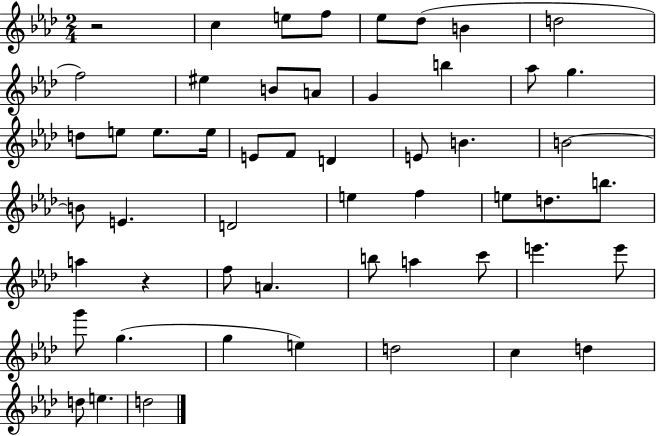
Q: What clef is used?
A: treble